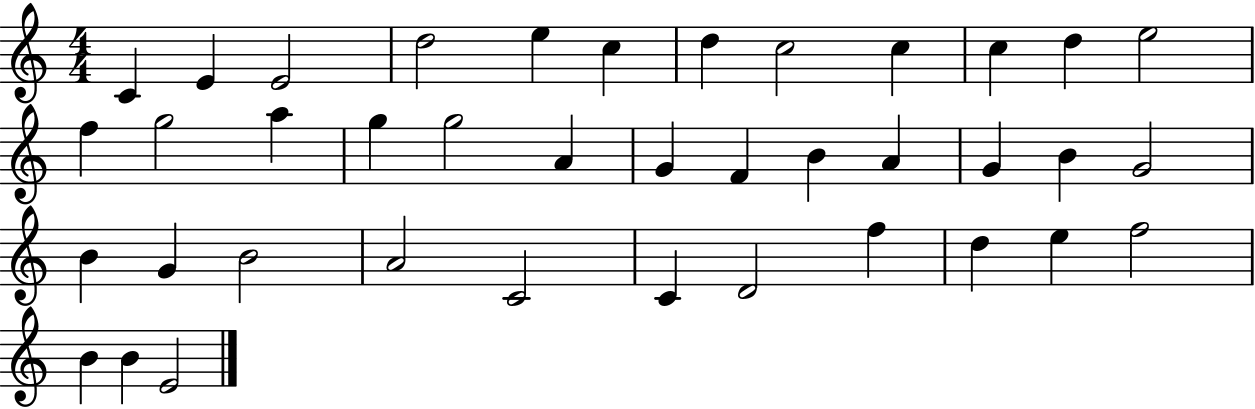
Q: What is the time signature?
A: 4/4